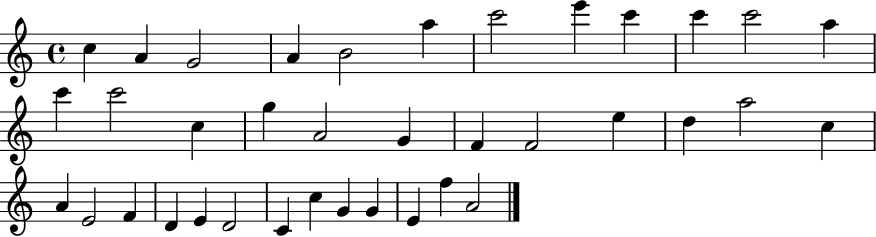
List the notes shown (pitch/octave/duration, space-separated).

C5/q A4/q G4/h A4/q B4/h A5/q C6/h E6/q C6/q C6/q C6/h A5/q C6/q C6/h C5/q G5/q A4/h G4/q F4/q F4/h E5/q D5/q A5/h C5/q A4/q E4/h F4/q D4/q E4/q D4/h C4/q C5/q G4/q G4/q E4/q F5/q A4/h